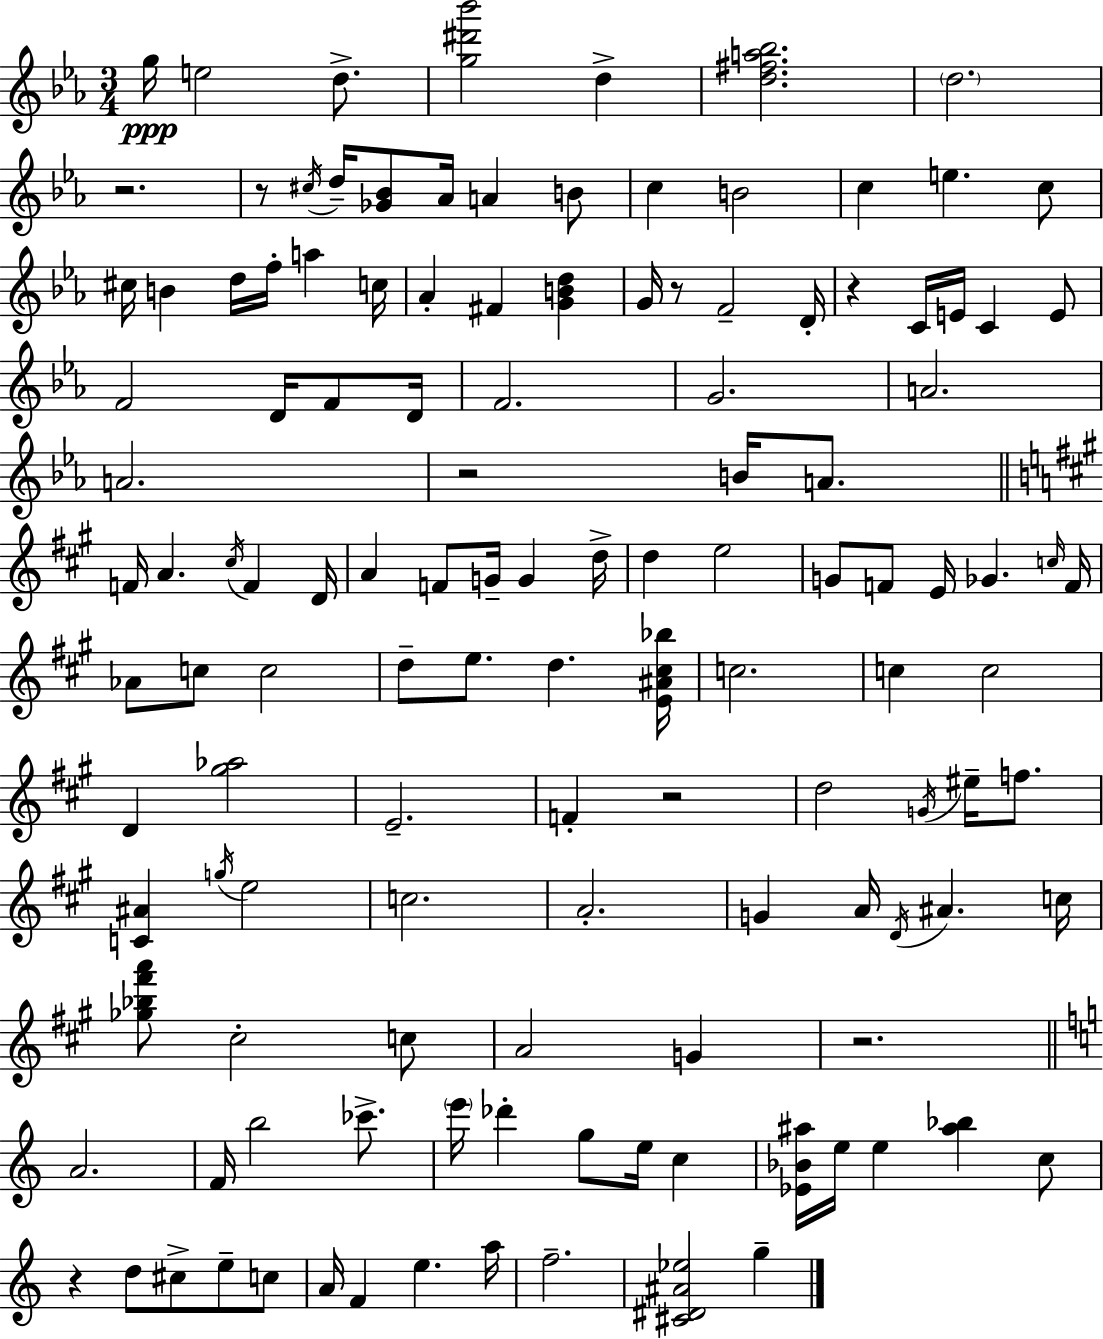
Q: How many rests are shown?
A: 8